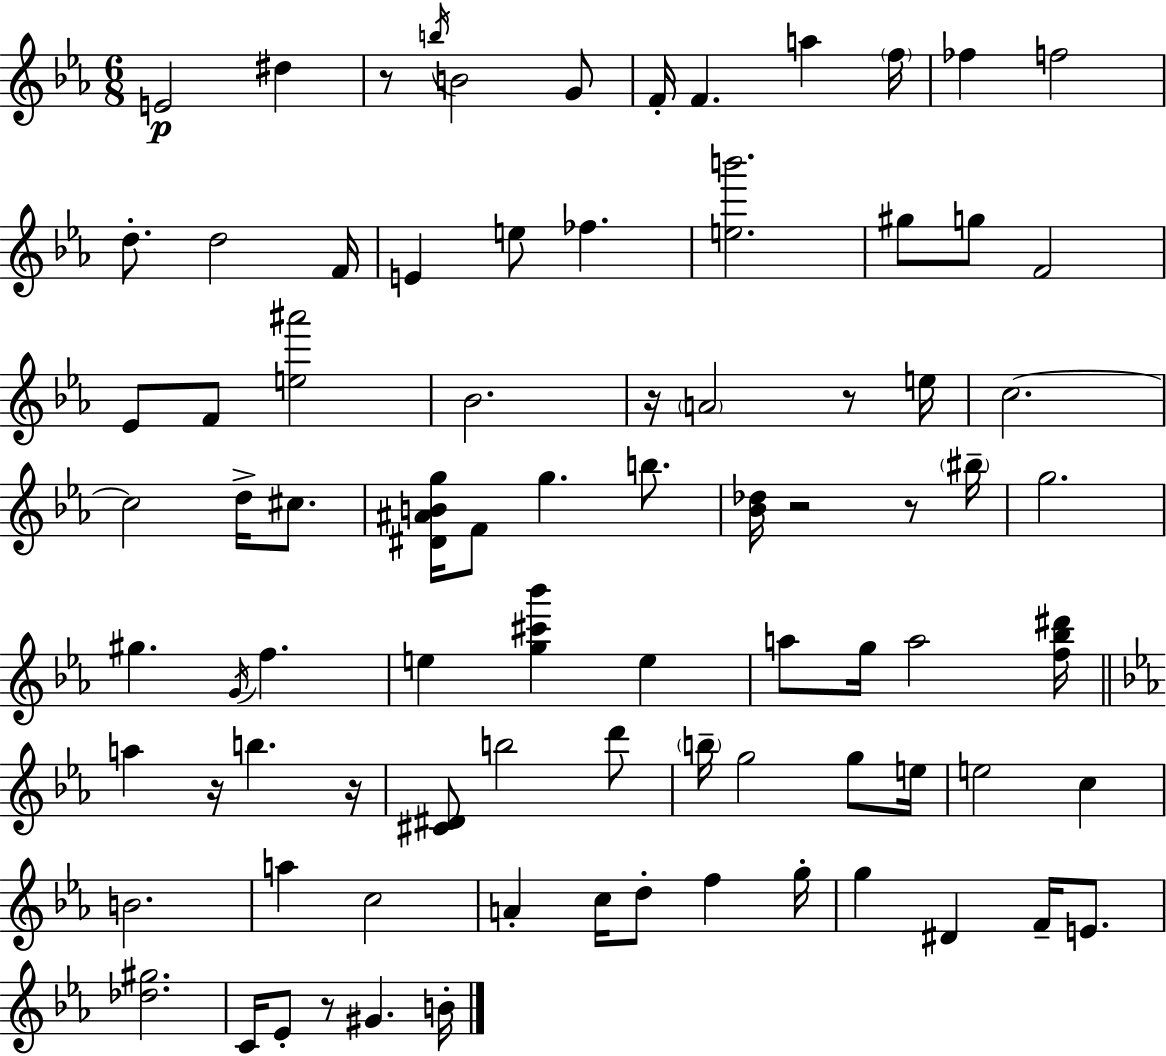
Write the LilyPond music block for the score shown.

{
  \clef treble
  \numericTimeSignature
  \time 6/8
  \key ees \major
  e'2\p dis''4 | r8 \acciaccatura { b''16 } b'2 g'8 | f'16-. f'4. a''4 \parenthesize f''16 | fes''4 f''2 | \break d''8.-. d''2 f'16 | e'4 e''8 fes''4. | <e'' b'''>2. | gis''8 g''8 f'2 | \break ees'8 f'8 <e'' ais'''>2 | bes'2. | r16 \parenthesize a'2 r8 e''16 | c''2.~ | \break c''2 d''16-> cis''8. | <dis' ais' b' g''>16 f'8 g''4. b''8. | <bes' des''>16 r2 r8 \parenthesize bis''16-- | g''2. | \break gis''4. \acciaccatura { g'16 } f''4. | e''4 <g'' cis''' bes'''>4 e''4 | a''8 g''16 a''2 <f'' bes'' dis'''>16 | \bar "||" \break \key c \minor a''4 r16 b''4. r16 | <cis' dis'>8 b''2 d'''8 | \parenthesize b''16-- g''2 g''8 e''16 | e''2 c''4 | \break b'2. | a''4 c''2 | a'4-. c''16 d''8-. f''4 g''16-. | g''4 dis'4 f'16-- e'8. | \break <des'' gis''>2. | c'16 ees'8-. r8 gis'4. b'16-. | \bar "|."
}